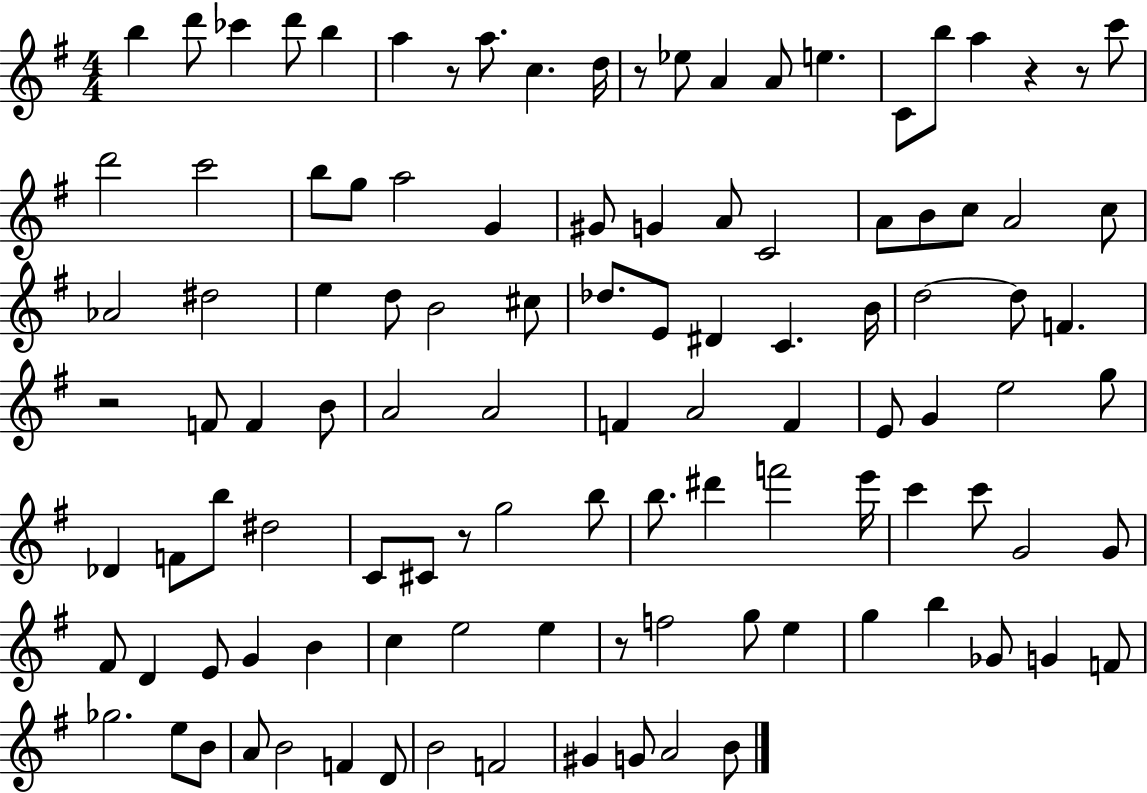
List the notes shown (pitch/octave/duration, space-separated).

B5/q D6/e Cb6/q D6/e B5/q A5/q R/e A5/e. C5/q. D5/s R/e Eb5/e A4/q A4/e E5/q. C4/e B5/e A5/q R/q R/e C6/e D6/h C6/h B5/e G5/e A5/h G4/q G#4/e G4/q A4/e C4/h A4/e B4/e C5/e A4/h C5/e Ab4/h D#5/h E5/q D5/e B4/h C#5/e Db5/e. E4/e D#4/q C4/q. B4/s D5/h D5/e F4/q. R/h F4/e F4/q B4/e A4/h A4/h F4/q A4/h F4/q E4/e G4/q E5/h G5/e Db4/q F4/e B5/e D#5/h C4/e C#4/e R/e G5/h B5/e B5/e. D#6/q F6/h E6/s C6/q C6/e G4/h G4/e F#4/e D4/q E4/e G4/q B4/q C5/q E5/h E5/q R/e F5/h G5/e E5/q G5/q B5/q Gb4/e G4/q F4/e Gb5/h. E5/e B4/e A4/e B4/h F4/q D4/e B4/h F4/h G#4/q G4/e A4/h B4/e